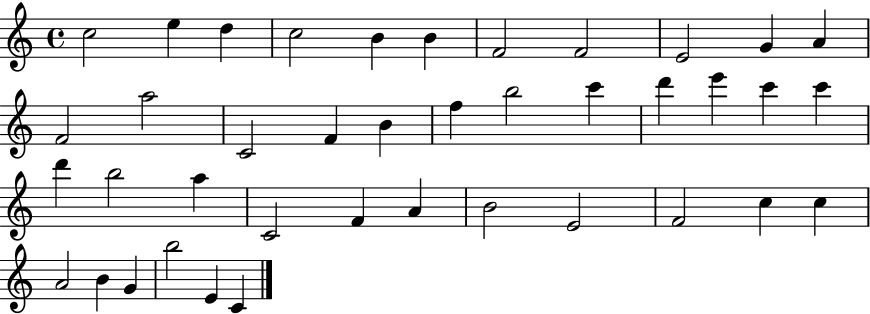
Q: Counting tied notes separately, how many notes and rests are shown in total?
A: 40